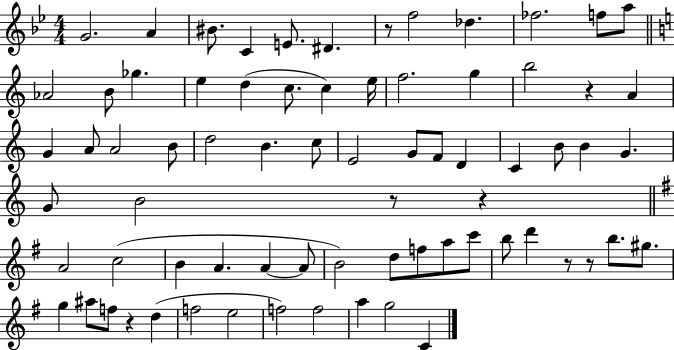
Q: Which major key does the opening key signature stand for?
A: Bb major